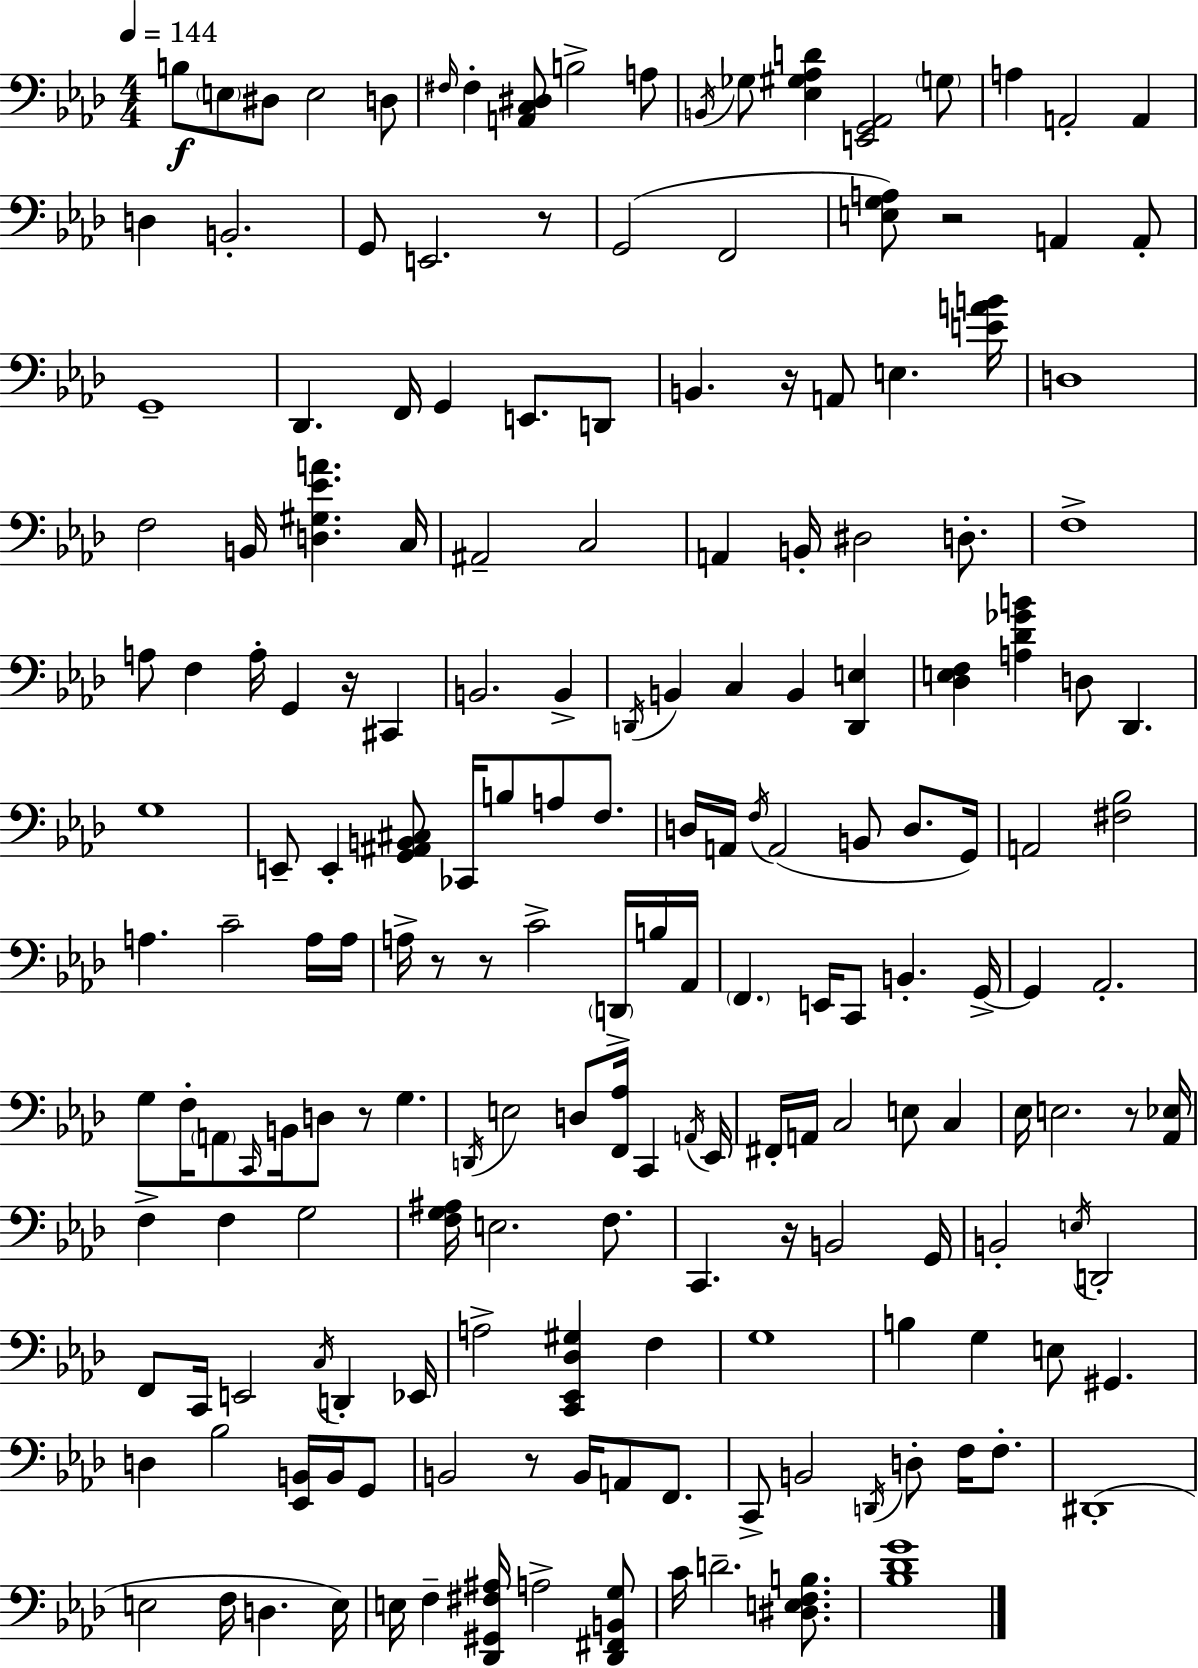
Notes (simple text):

B3/e E3/e D#3/e E3/h D3/e {F#3/s} F#3/q [A2,C3,D#3]/e B3/h A3/e {B2/s} Gb3/e [Eb3,G#3,Ab3,D4]/q [E2,G2,Ab2]/h G3/e A3/q A2/h A2/q D3/q B2/h. G2/e E2/h. R/e G2/h F2/h [E3,G3,A3]/e R/h A2/q A2/e G2/w Db2/q. F2/s G2/q E2/e. D2/e B2/q. R/s A2/e E3/q. [E4,A4,B4]/s D3/w F3/h B2/s [D3,G#3,Eb4,A4]/q. C3/s A#2/h C3/h A2/q B2/s D#3/h D3/e. F3/w A3/e F3/q A3/s G2/q R/s C#2/q B2/h. B2/q {D2/s} B2/q C3/q B2/q [D2,E3]/q [Db3,E3,F3]/q [A3,Db4,Gb4,B4]/q D3/e Db2/q. G3/w E2/e E2/q [G2,A#2,B2,C#3]/e Cb2/s B3/e A3/e F3/e. D3/s A2/s {F3/s} A2/h B2/e D3/e. G2/s A2/h [F#3,Bb3]/h A3/q. C4/h A3/s A3/s A3/s R/e R/e C4/h D2/s B3/s Ab2/s F2/q. E2/s C2/e B2/q. G2/s G2/q Ab2/h. G3/e F3/s A2/e {C2/s} B2/s D3/e R/e G3/q. {D2/s} E3/h D3/e [F2,Ab3]/s C2/q {A2/s} Eb2/s F#2/s A2/s C3/h E3/e C3/q Eb3/s E3/h. R/e [Ab2,Eb3]/s F3/q F3/q G3/h [F3,G3,A#3]/s E3/h. F3/e. C2/q. R/s B2/h G2/s B2/h {E3/s} D2/h F2/e C2/s E2/h {C3/s} D2/q Eb2/s A3/h [C2,Eb2,Db3,G#3]/q F3/q G3/w B3/q G3/q E3/e G#2/q. D3/q Bb3/h [Eb2,B2]/s B2/s G2/e B2/h R/e B2/s A2/e F2/e. C2/e B2/h {D2/s} D3/e F3/s F3/e. D#2/w E3/h F3/s D3/q. E3/s E3/s F3/q [Db2,G#2,F#3,A#3]/s A3/h [Db2,F#2,B2,G3]/e C4/s D4/h. [D#3,E3,F3,B3]/e. [Bb3,Db4,G4]/w